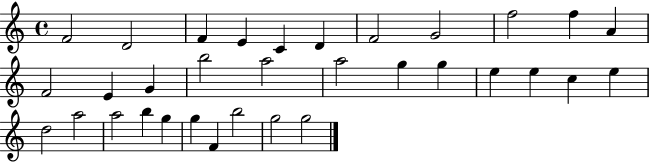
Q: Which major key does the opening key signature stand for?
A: C major